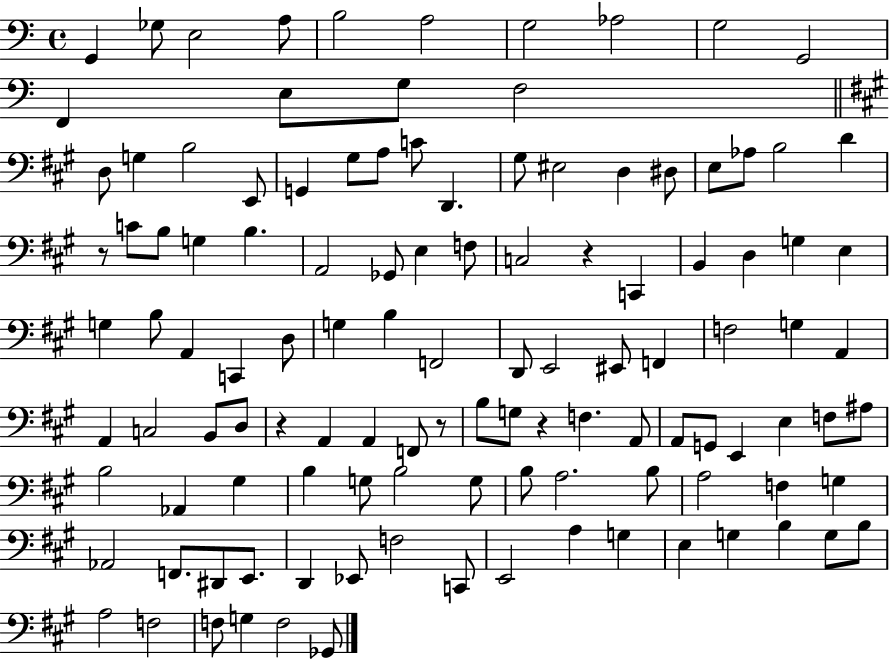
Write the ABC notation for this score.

X:1
T:
M:C
L:1/8
K:C clef=bass
G,,2 _G, E,4 A, | B,4 A,4 | G,4 _A,4 | G,4 G,,4 |
F,,2 E, G, F,4 ||
K:A clef=bass
D, =G,2 B,4 E,, | =G,,2 ^G, A, =C D,,3 | G, ^E,4 D,2 ^D, | E, _A, B,4 D2 |
z =C B, =G,2 B,3 | A,,4 _G,, E,2 =F, | =C,4 z2 =C,,2 | B,,2 D,2 =G,2 E,2 |
=G,2 B, A,,2 =C,,2 D, | =G,2 B,2 =F,,4 | D,, E,,4 ^E,, =F,,2 | =F,4 =G,2 A,,2 |
A,,2 =C,4 B,, D, | z2 A,,2 A,,2 =F,, z | B, =G, z2 =F,3 A,, | A,, =G,, E,,2 E,2 =F, ^A, |
B,4 _A,,2 G,2 | B,2 =G, B,4 =G, | B, A,6 B, | A,4 =F,2 =G,2 |
_A,,4 =F,,3/2 ^D,, E,,3/2 | D,,2 _E,, =F,4 =C,, | E,,4 A,2 =G,2 | E,2 =G,2 B,2 =G, B, |
A,4 =F,4 | =F, =G,2 =F,4 _G,, |]